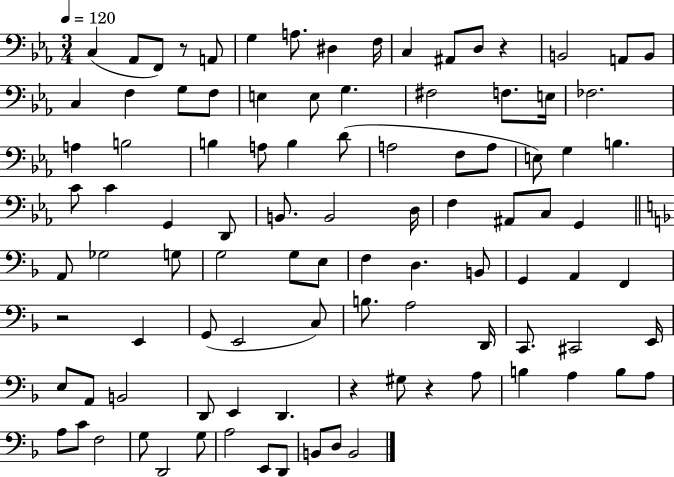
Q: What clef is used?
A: bass